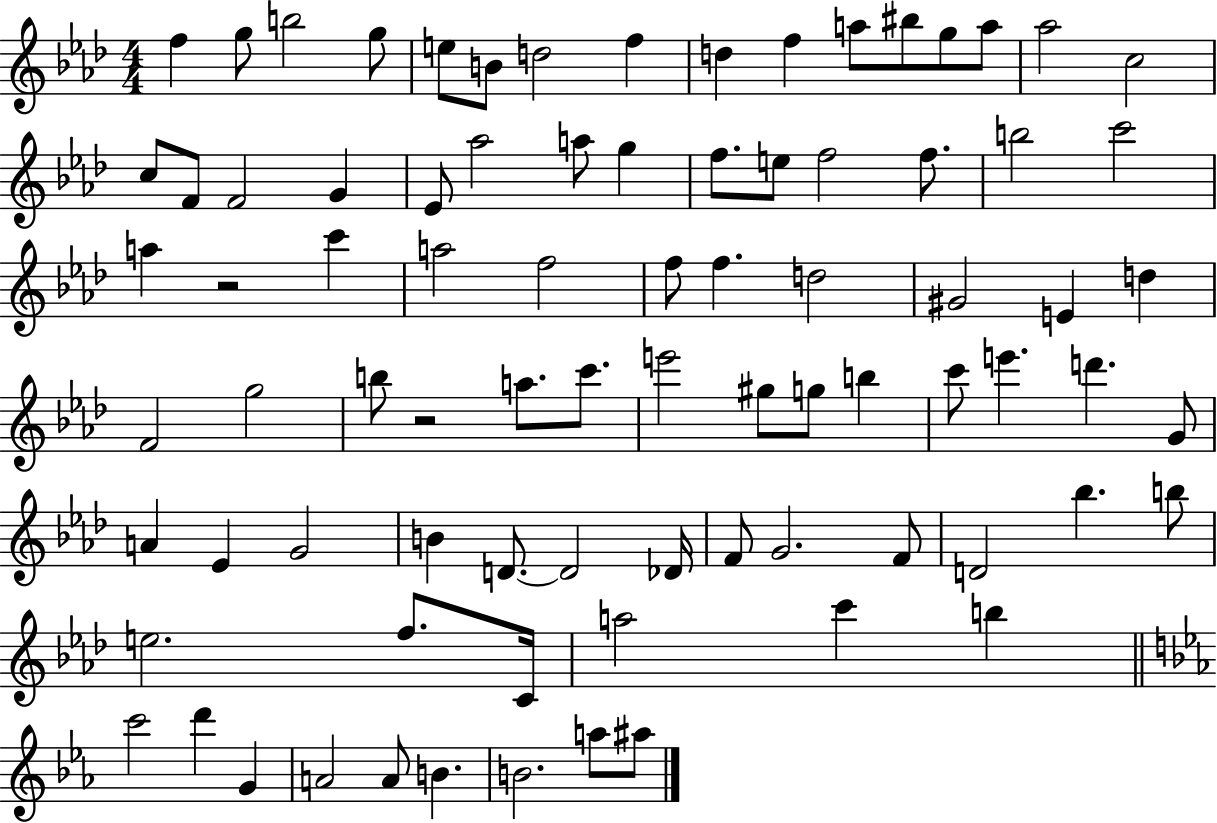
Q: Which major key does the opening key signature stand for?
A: Ab major